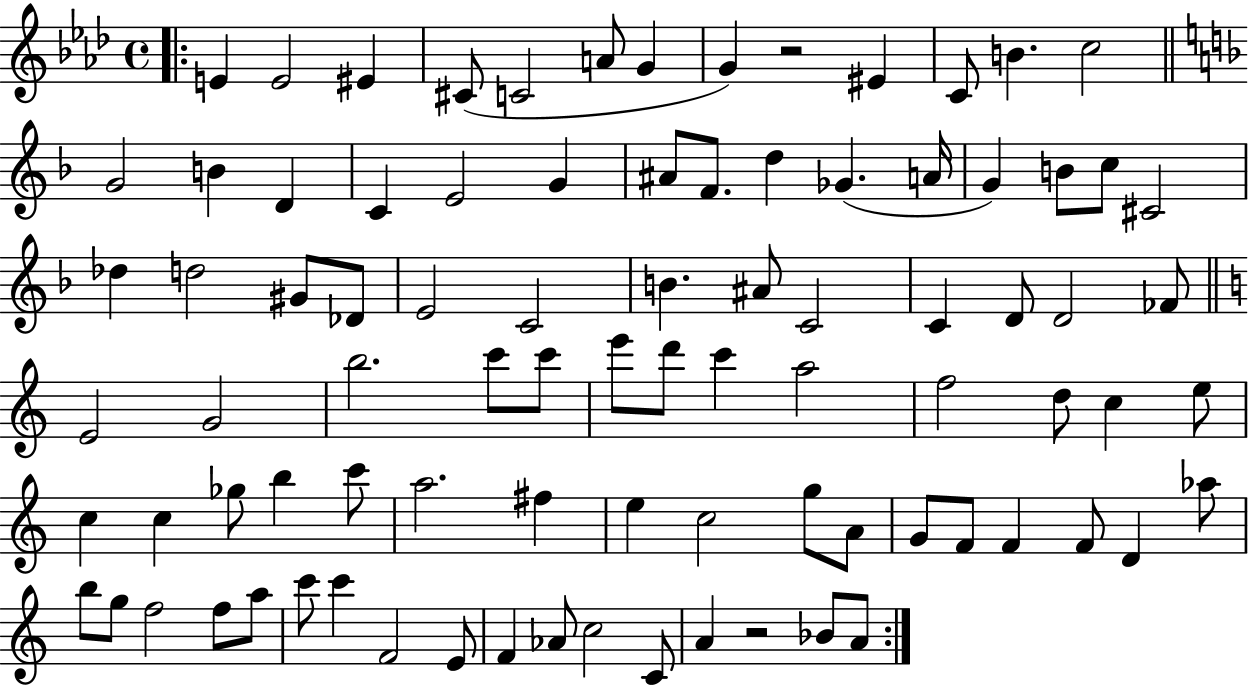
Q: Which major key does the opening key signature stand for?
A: Ab major